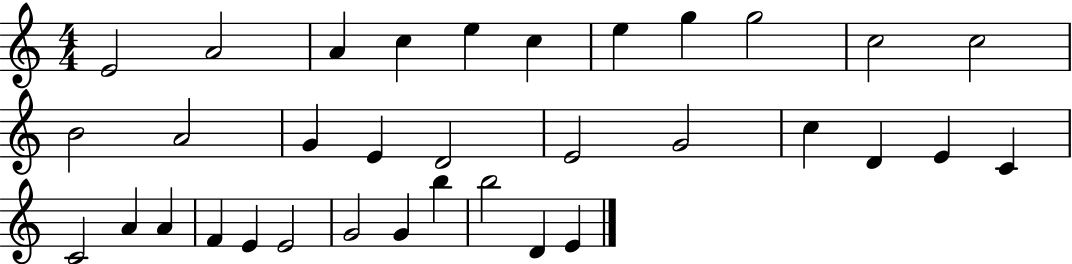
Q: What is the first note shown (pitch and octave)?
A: E4